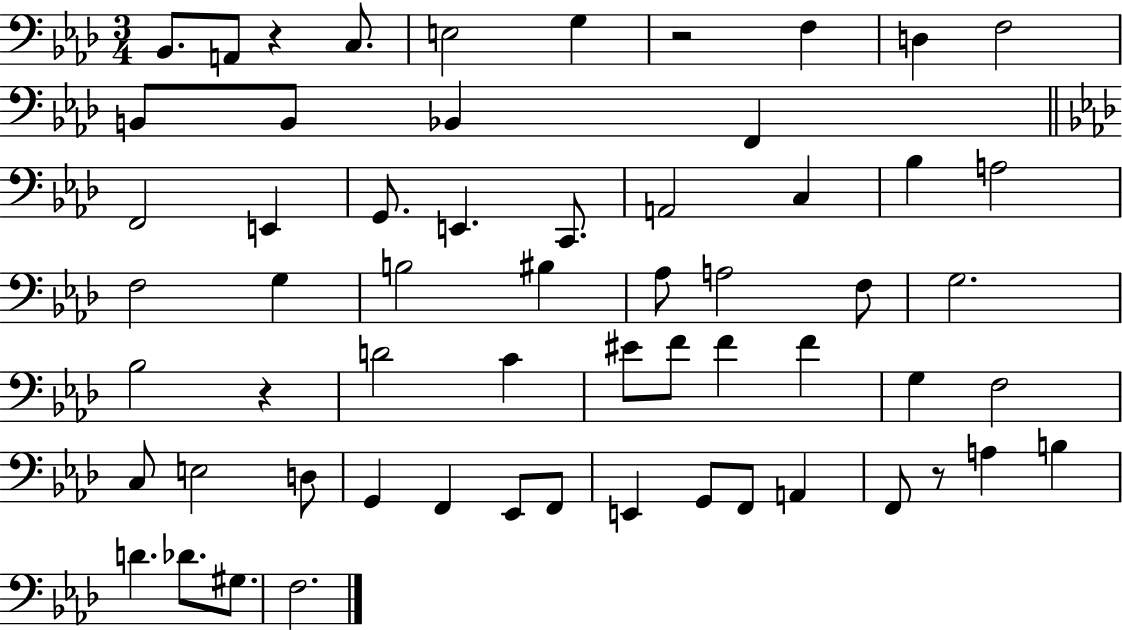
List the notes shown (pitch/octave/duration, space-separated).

Bb2/e. A2/e R/q C3/e. E3/h G3/q R/h F3/q D3/q F3/h B2/e B2/e Bb2/q F2/q F2/h E2/q G2/e. E2/q. C2/e. A2/h C3/q Bb3/q A3/h F3/h G3/q B3/h B#3/q Ab3/e A3/h F3/e G3/h. Bb3/h R/q D4/h C4/q E#4/e F4/e F4/q F4/q G3/q F3/h C3/e E3/h D3/e G2/q F2/q Eb2/e F2/e E2/q G2/e F2/e A2/q F2/e R/e A3/q B3/q D4/q. Db4/e. G#3/e. F3/h.